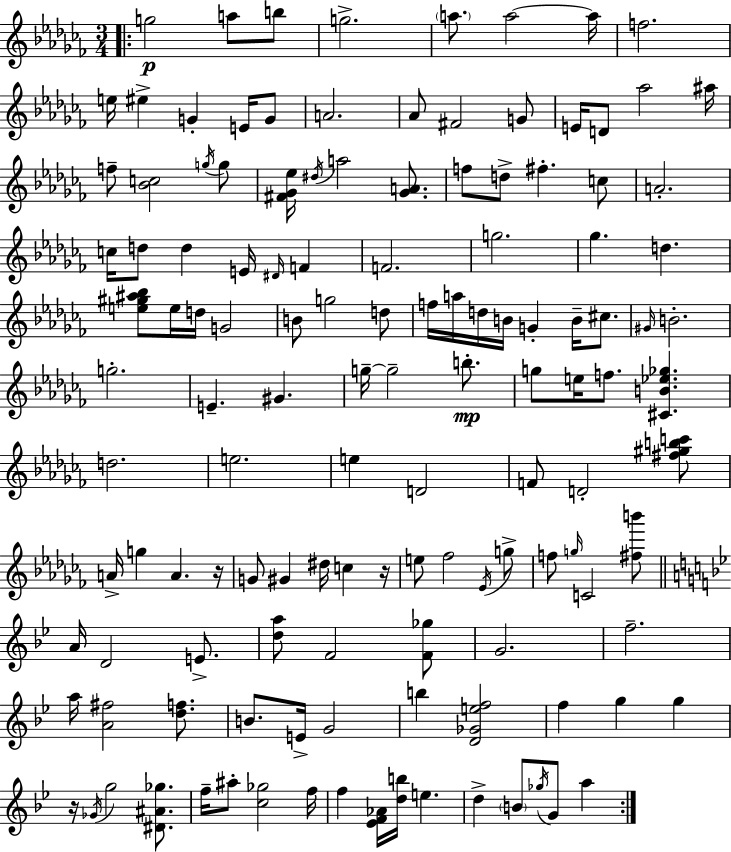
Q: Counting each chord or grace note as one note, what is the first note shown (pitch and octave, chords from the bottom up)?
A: G5